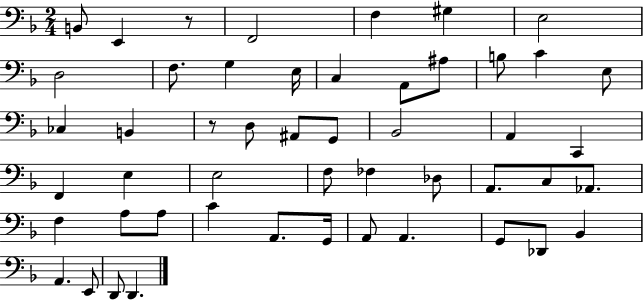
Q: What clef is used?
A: bass